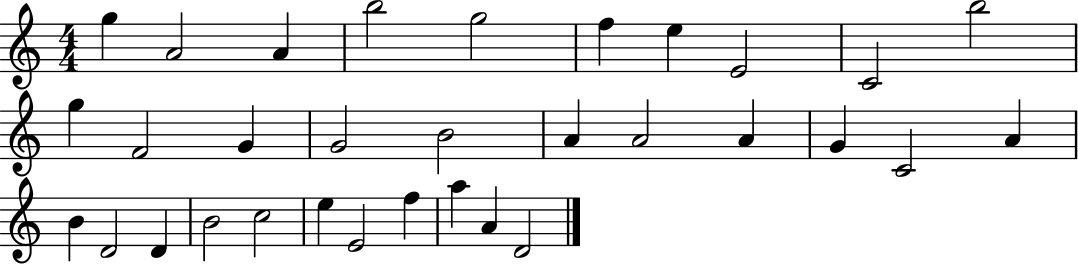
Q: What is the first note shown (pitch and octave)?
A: G5